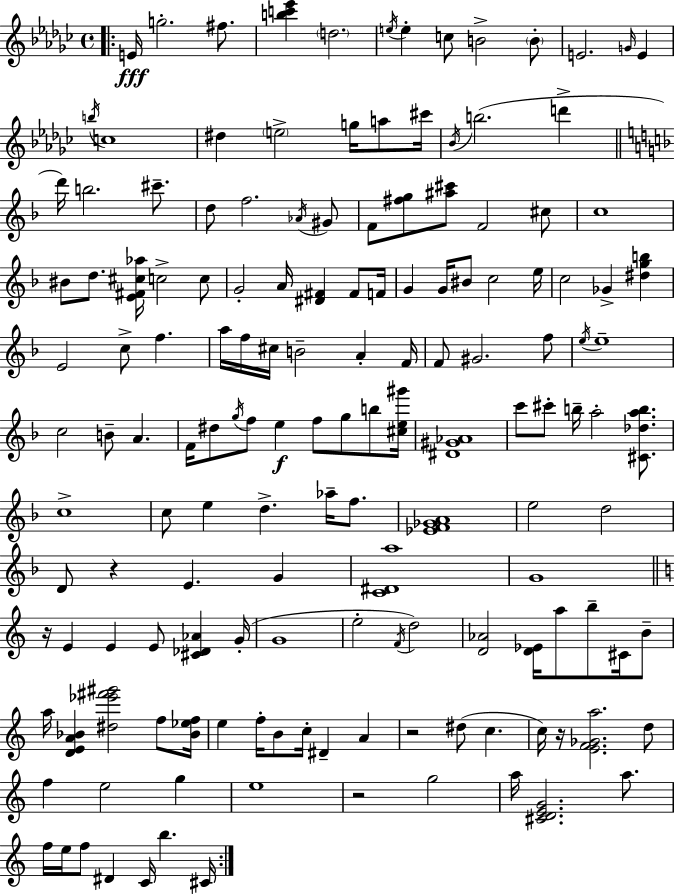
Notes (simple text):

E4/s G5/h. F#5/e. [B5,C6,Eb6]/q D5/h. {E5/s} E5/q C5/e B4/h B4/e E4/h. {G4/s} E4/q {B5/s} C5/w D#5/q E5/h G5/s A5/e C#6/s {Bb4/s} B5/h. D6/q D6/s B5/h. C#6/e. D5/e F5/h. {Ab4/s} G#4/e F4/e [F#5,G5]/e [A#5,C#6]/e F4/h C#5/e C5/w B#4/e D5/e. [E4,F#4,C#5,Ab5]/s C5/h C5/e G4/h A4/s [D#4,F#4]/q F#4/e F4/s G4/q G4/s B#4/e C5/h E5/s C5/h Gb4/q [D#5,G5,B5]/q E4/h C5/e F5/q. A5/s F5/s C#5/s B4/h A4/q F4/s F4/e G#4/h. F5/e {E5/s} E5/w C5/h B4/e A4/q. F4/s D#5/e {G5/s} F5/e E5/q F5/e G5/e B5/e [C#5,E5,G#6]/s [D#4,G#4,Ab4]/w C6/e C#6/e B5/s A5/h [C#4,Db5,A5,B5]/e. C5/w C5/e E5/q D5/q. Ab5/s F5/e. [Eb4,F4,Gb4,A4]/w E5/h D5/h D4/e R/q E4/q. G4/q [C4,D#4,A5]/w G4/w R/s E4/q E4/q E4/e [C#4,Db4,Ab4]/q G4/s G4/w E5/h {F4/s} D5/h [D4,Ab4]/h [D4,Eb4]/s A5/e B5/e C#4/s B4/e A5/s [D4,E4,A4,Bb4]/q [D#5,Eb6,F#6,G#6]/h F5/e [Bb4,Eb5,F5]/s E5/q F5/s B4/e C5/s D#4/q A4/q R/h D#5/e C5/q. C5/s R/s [E4,F4,Gb4,A5]/h. D5/e F5/q E5/h G5/q E5/w R/h G5/h A5/s [C#4,D4,E4,G4]/h. A5/e. F5/s E5/s F5/e D#4/q C4/s B5/q. C#4/s